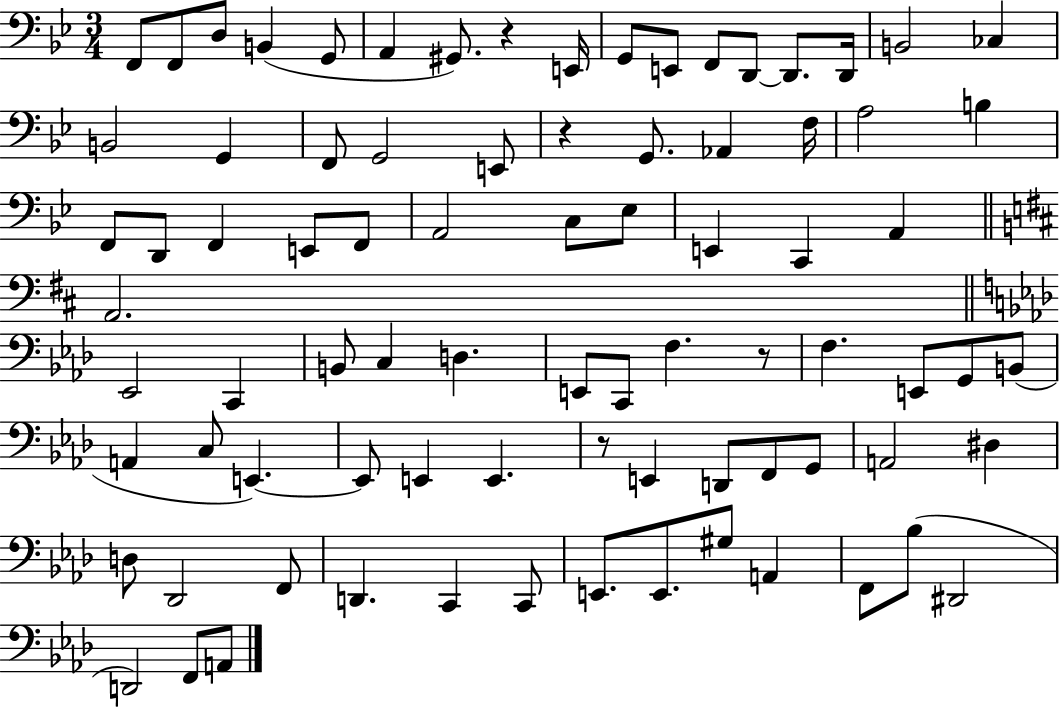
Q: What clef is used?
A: bass